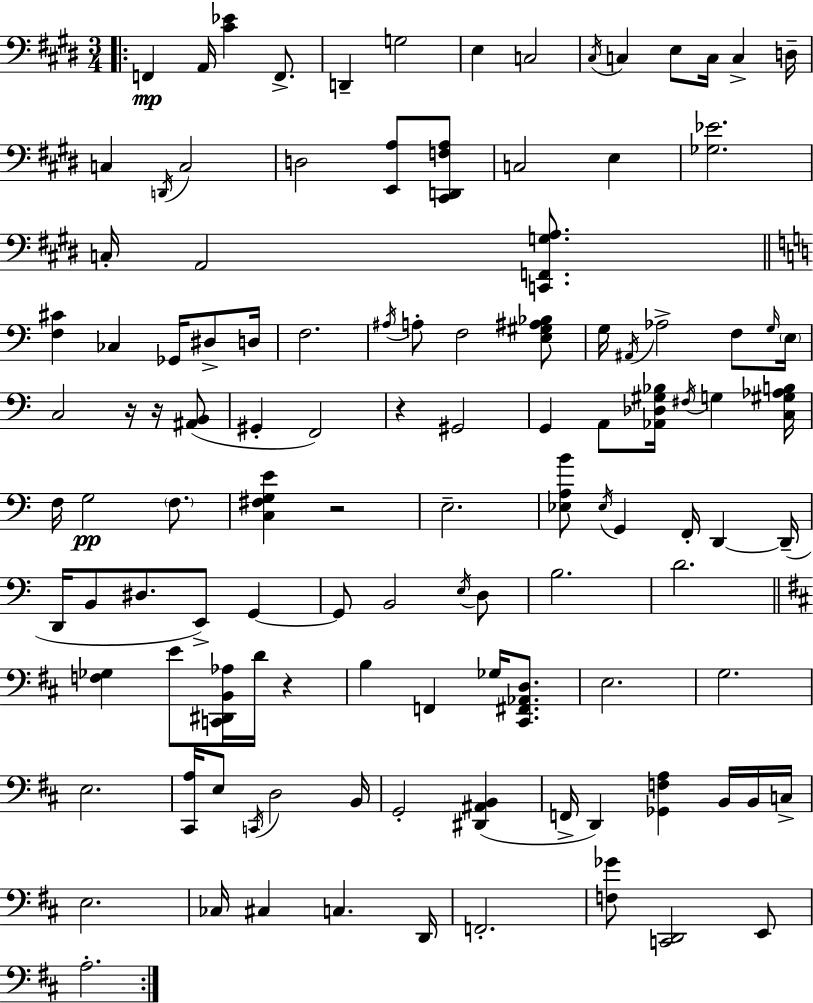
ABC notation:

X:1
T:
M:3/4
L:1/8
K:E clef=bass
|: !mp!=F,,2 A,,/2 [C_E]2 !accent!=F,,3/2 | !tenuto!=D,,2 =G,4 | E,2 =C,4 | {/C,/2} =C,2 E, =C,/2 !accent!=C,2 !tenuto!=D,/2 |
=C,2 {/=D,,/2} =C,4 | =D,4 [E,,A,] [C,,=D,,=F,A,] | =C,4 E,2 | [_G,_E]6 |
.=C,/2 A,,4 [=C,,=F,,=G,A,]3/2 ||
K:C clef=bass
[F,^C]2 _C,2 _G,,/2 !accent!^D, =D,/2 | F,6 | {/^A,/2} .=A, F,4 [E,^G,^A,_B,] | G,/2 {/^A,,/2} !accent!_A,4 F, {G,/2} E,/2 |
C,4 z/2 z/2 ([^A,,B,,] | .^G,,2 F,,4) | z2 ^G,,4 | G,,2 A,, [_A,,_D,^G,_B,]/2 {/^F,/2} =G,2 [C,^G,_A,=B,]/2 |
F,/2 !pp!G,4 F,3/2 | [C,^F,G,E]2 z4 | !tenuto!E,6 | [_E,A,B] {/_E,/2} G,,2 .F,,/2 D,,2- (!tenuto!D,,/2 |
D,,/2 B,, ^D,3/2 !accent!E,,) G,,2- | G,, B,,4 {/E,/2} D, | B,6 | D6 ||
K:D clef=bass
[=F,_G,]2 E [=C,,^D,,B,,_A,]/2 =D/2 z2 | B,2 =F,,2 _G,/2 [C,,^F,,_A,,D,]3/2 | E,6 | G,6 |
E,6 | [C,,A,]/2 E, {/=C,,/2} D,4 B,,/2 | .G,,4 ([^D,,^A,,B,,]2 | !accent!=F,,/2 D,,2) [_G,,=F,A,]2 B,,/2 B,,/2 !accent!=C,/2 |
E,6 | _C,/2 ^C,2 =C,3 D,,/2 | .=F,,6 | [=F,_G] [=C,,D,,]4 E,, |
.A,6 :|